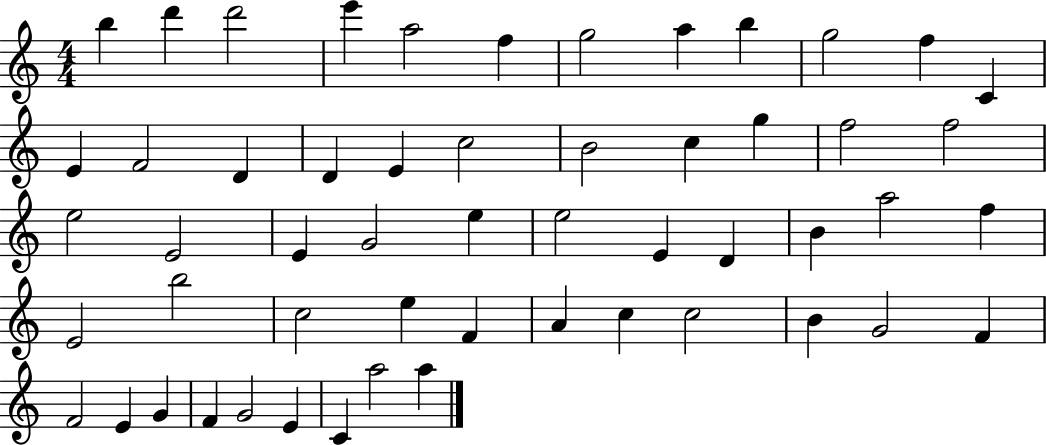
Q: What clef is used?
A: treble